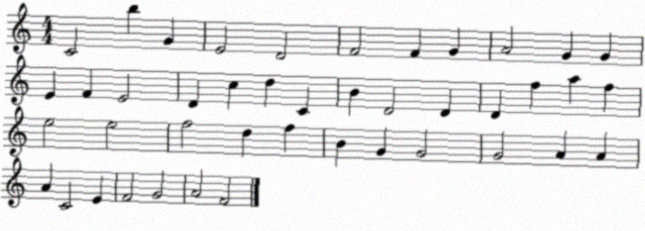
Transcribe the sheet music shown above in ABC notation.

X:1
T:
M:4/4
L:1/8
K:C
C4 b2 G2 | E4 D4 | F4 F2 G2 | A4 G2 G2 |
E2 F2 E4 | D2 c2 d2 C2 | B2 D4 D2 | D2 f2 a2 f2 |
e4 e4 | f4 d2 f2 | B2 G2 G4 | G4 A2 A2 |
A2 C4 E2 | F4 G4 | A4 F4 |]